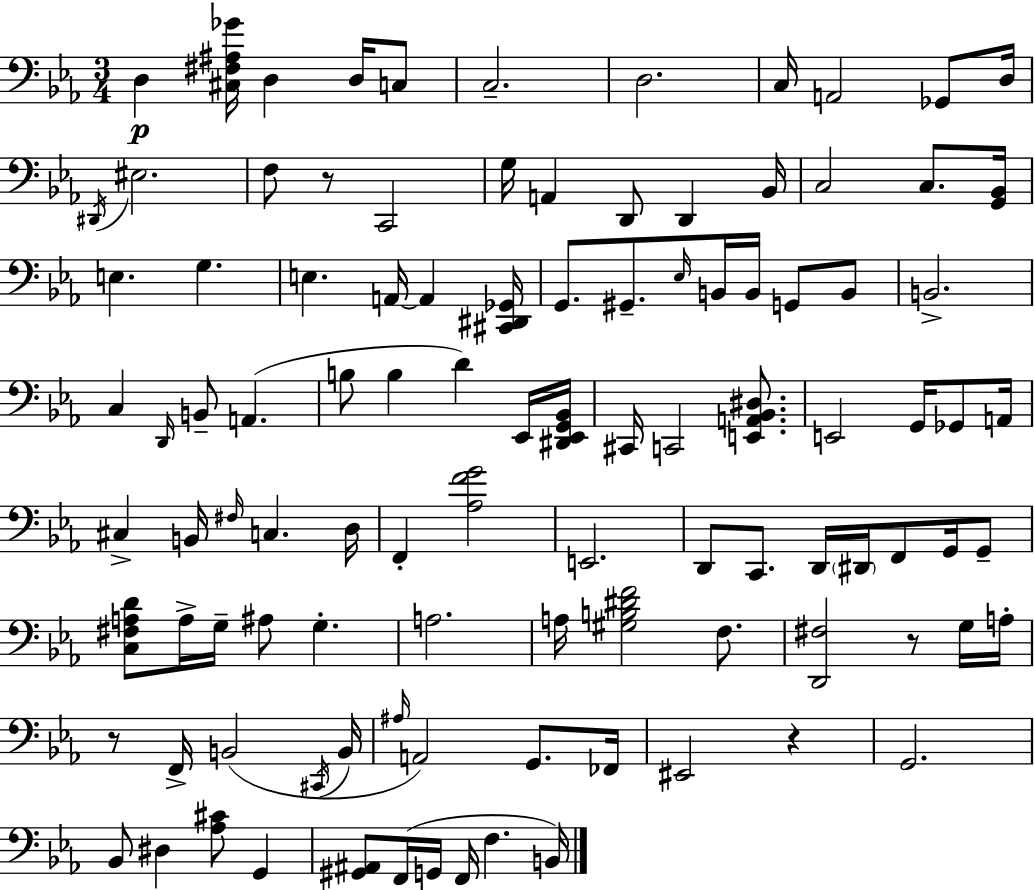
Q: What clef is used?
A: bass